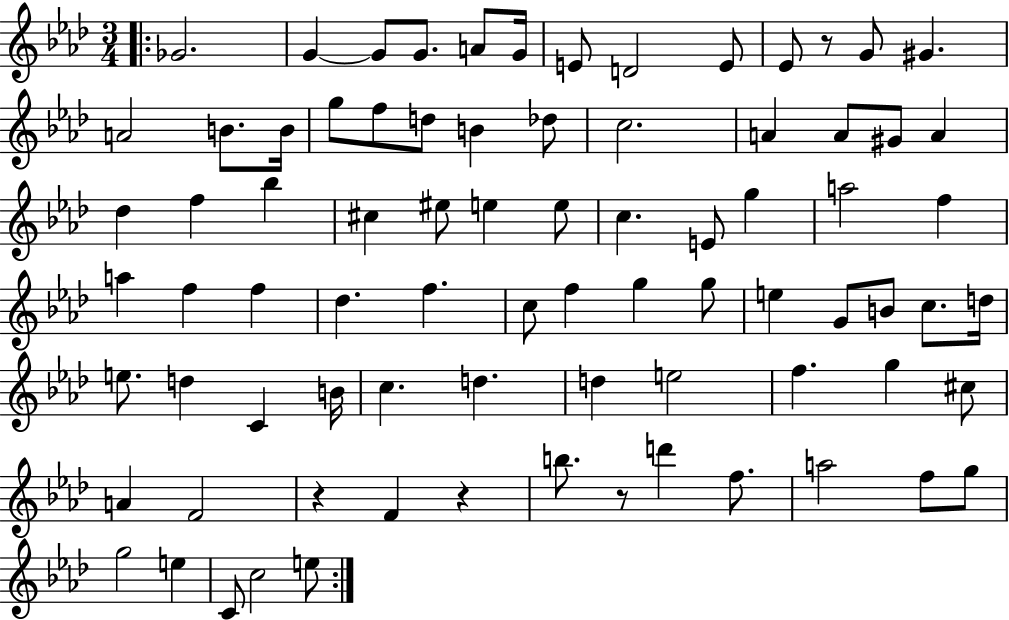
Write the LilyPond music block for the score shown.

{
  \clef treble
  \numericTimeSignature
  \time 3/4
  \key aes \major
  \repeat volta 2 { \bar ".|:" ges'2. | g'4~ g'8 g'8. a'8 g'16 | e'8 d'2 e'8 | ees'8 r8 g'8 gis'4. | \break a'2 b'8. b'16 | g''8 f''8 d''8 b'4 des''8 | c''2. | a'4 a'8 gis'8 a'4 | \break des''4 f''4 bes''4 | cis''4 eis''8 e''4 e''8 | c''4. e'8 g''4 | a''2 f''4 | \break a''4 f''4 f''4 | des''4. f''4. | c''8 f''4 g''4 g''8 | e''4 g'8 b'8 c''8. d''16 | \break e''8. d''4 c'4 b'16 | c''4. d''4. | d''4 e''2 | f''4. g''4 cis''8 | \break a'4 f'2 | r4 f'4 r4 | b''8. r8 d'''4 f''8. | a''2 f''8 g''8 | \break g''2 e''4 | c'8 c''2 e''8 | }
}